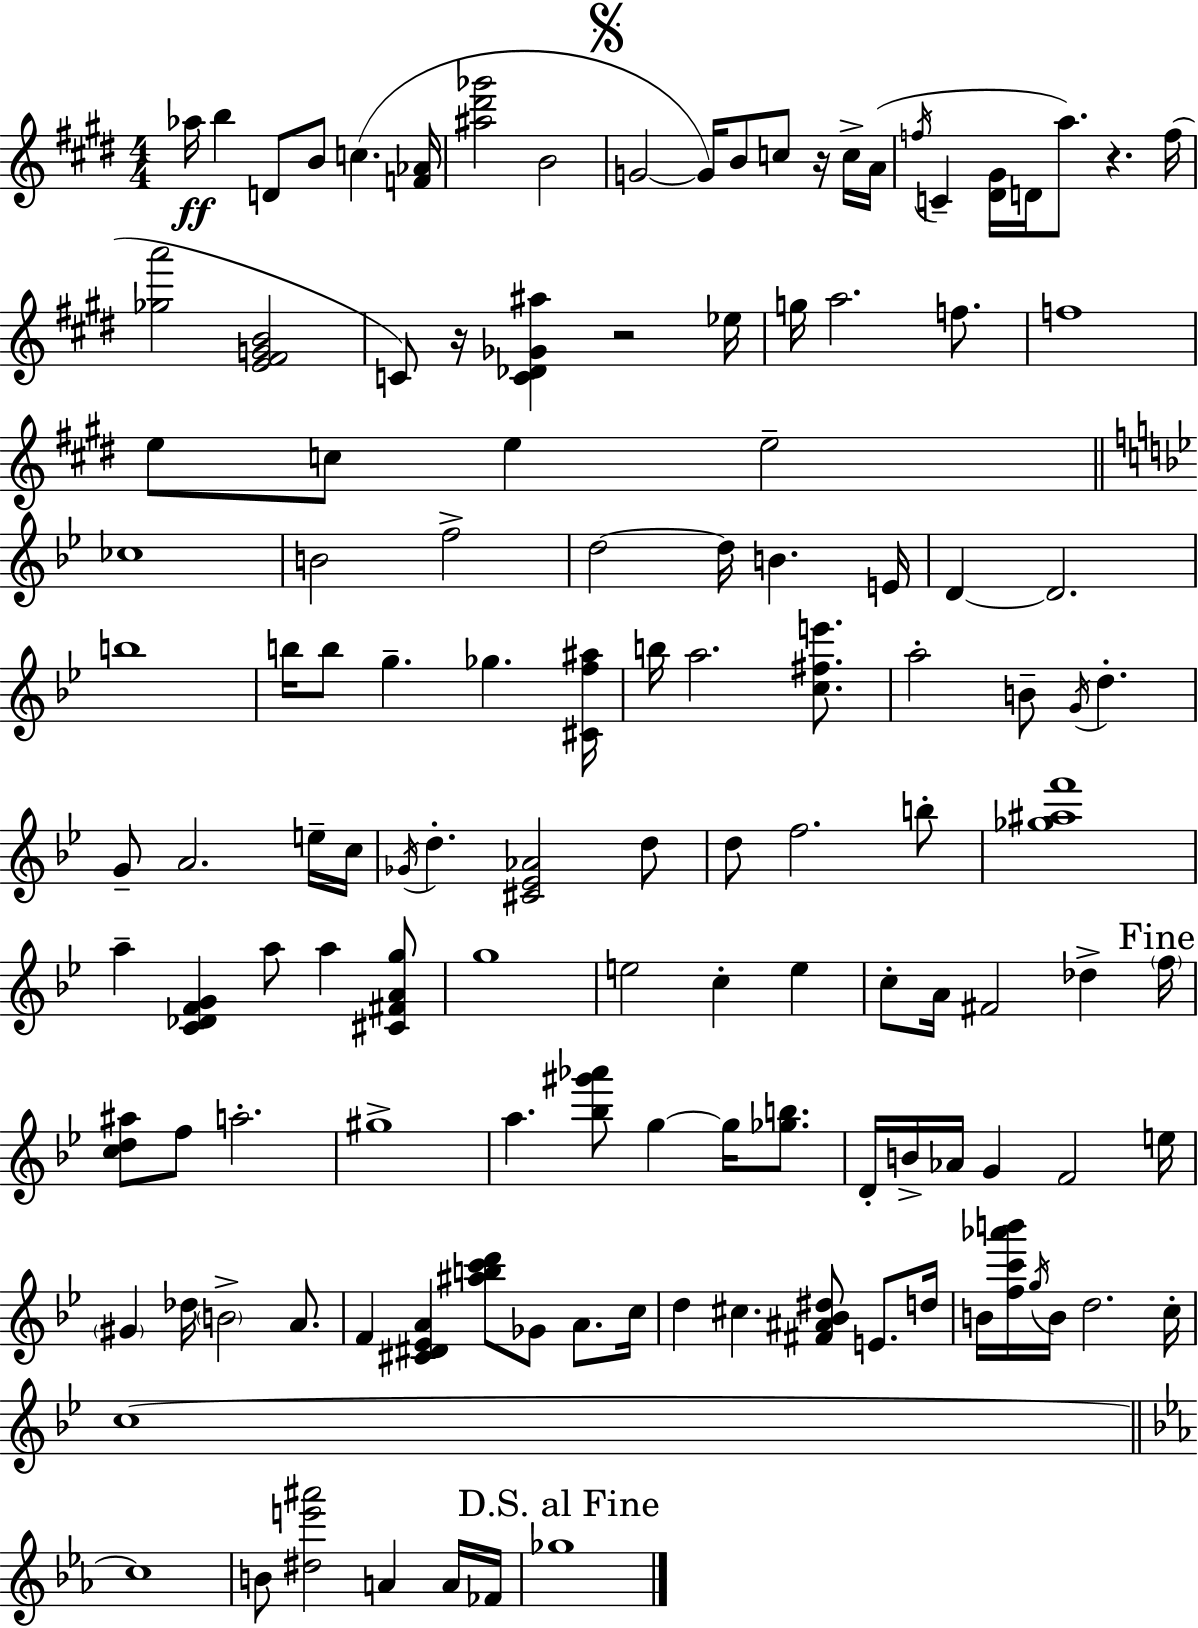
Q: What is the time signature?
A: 4/4